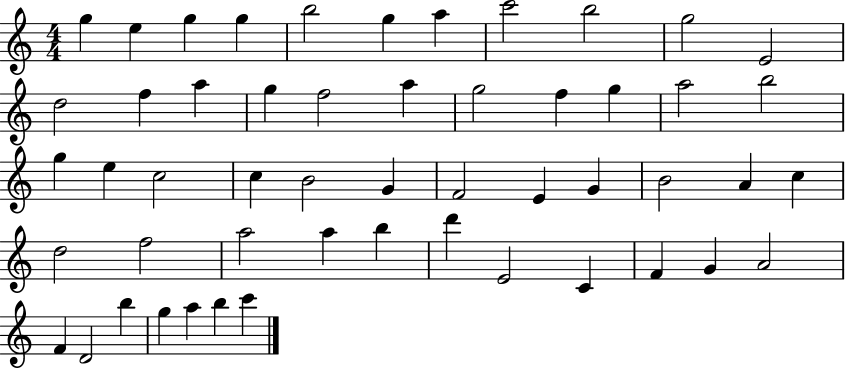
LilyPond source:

{
  \clef treble
  \numericTimeSignature
  \time 4/4
  \key c \major
  g''4 e''4 g''4 g''4 | b''2 g''4 a''4 | c'''2 b''2 | g''2 e'2 | \break d''2 f''4 a''4 | g''4 f''2 a''4 | g''2 f''4 g''4 | a''2 b''2 | \break g''4 e''4 c''2 | c''4 b'2 g'4 | f'2 e'4 g'4 | b'2 a'4 c''4 | \break d''2 f''2 | a''2 a''4 b''4 | d'''4 e'2 c'4 | f'4 g'4 a'2 | \break f'4 d'2 b''4 | g''4 a''4 b''4 c'''4 | \bar "|."
}